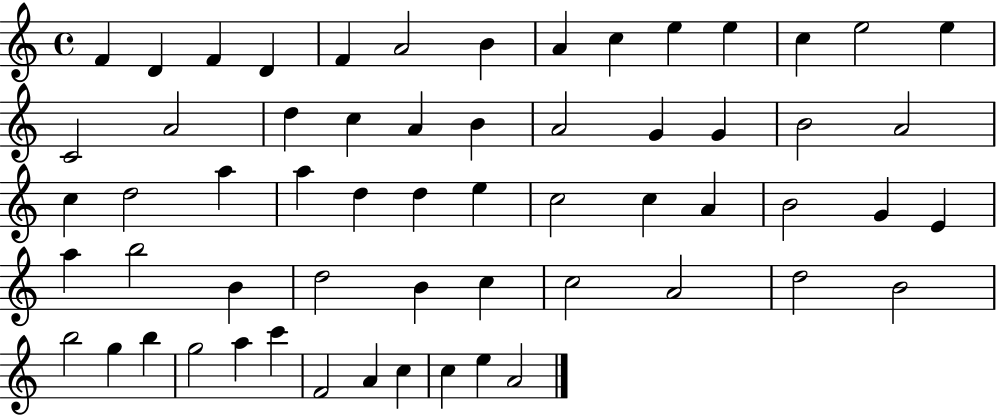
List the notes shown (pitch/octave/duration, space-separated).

F4/q D4/q F4/q D4/q F4/q A4/h B4/q A4/q C5/q E5/q E5/q C5/q E5/h E5/q C4/h A4/h D5/q C5/q A4/q B4/q A4/h G4/q G4/q B4/h A4/h C5/q D5/h A5/q A5/q D5/q D5/q E5/q C5/h C5/q A4/q B4/h G4/q E4/q A5/q B5/h B4/q D5/h B4/q C5/q C5/h A4/h D5/h B4/h B5/h G5/q B5/q G5/h A5/q C6/q F4/h A4/q C5/q C5/q E5/q A4/h